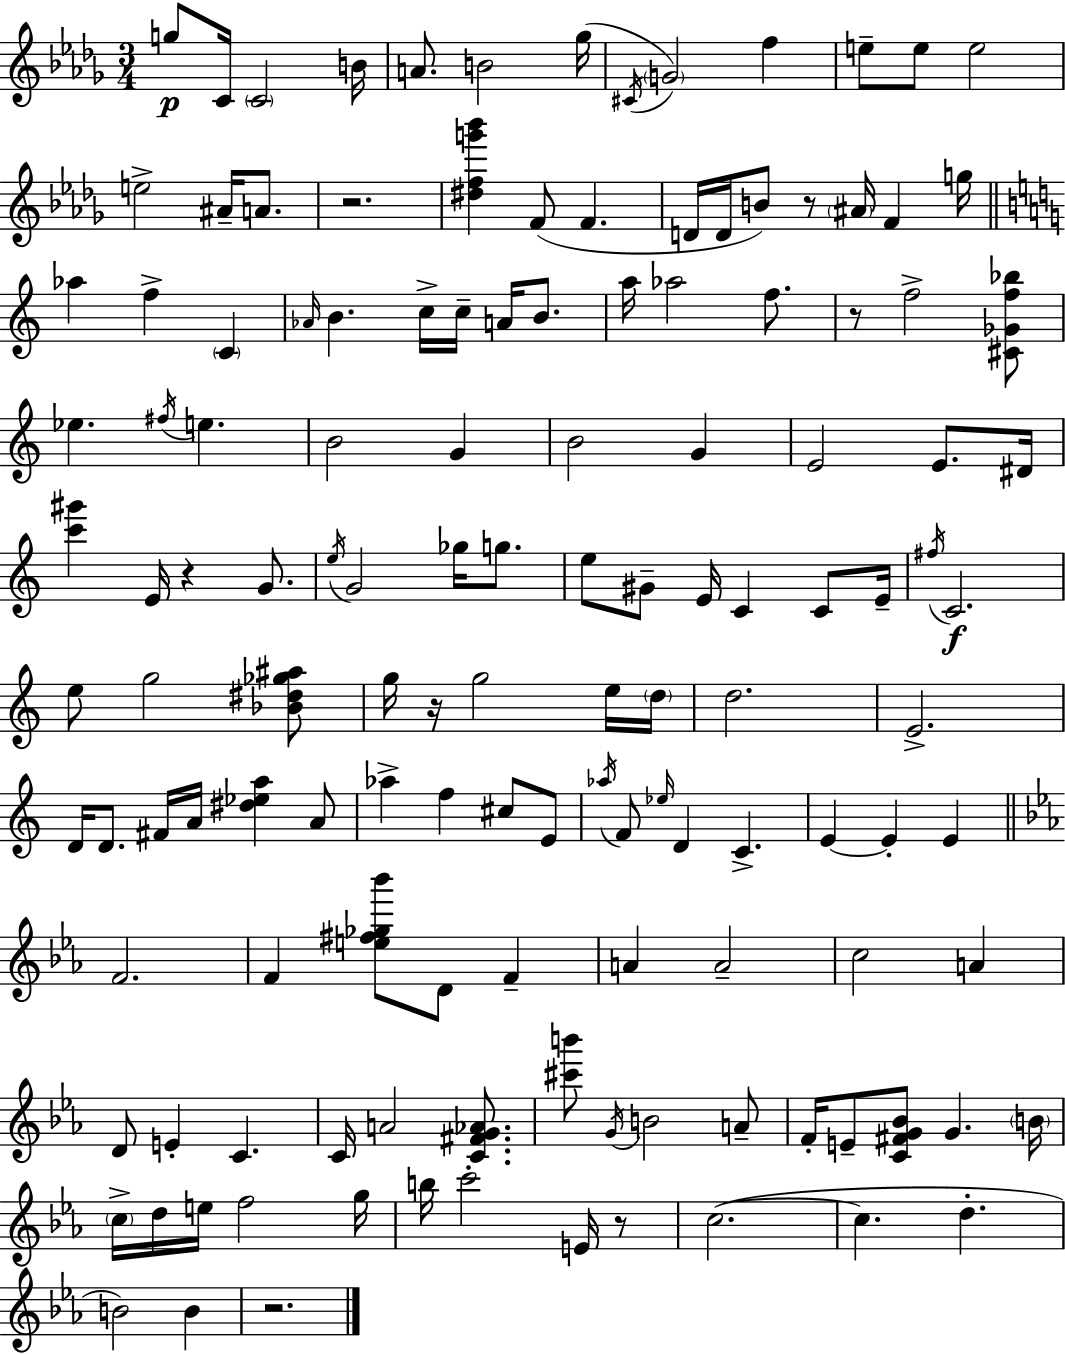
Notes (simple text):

G5/e C4/s C4/h B4/s A4/e. B4/h Gb5/s {C#4/s} G4/h F5/q E5/e E5/e E5/h E5/h A#4/s A4/e. R/h. [D#5,F5,G6,Bb6]/q F4/e F4/q. D4/s D4/s B4/e R/e A#4/s F4/q G5/s Ab5/q F5/q C4/q {Ab4/s} B4/q. C5/s C5/s A4/s B4/e. A5/s Ab5/h F5/e. R/e F5/h [C#4,Gb4,F5,Bb5]/e Eb5/q. {F#5/s} E5/q. B4/h G4/q B4/h G4/q E4/h E4/e. D#4/s [C6,G#6]/q E4/s R/q G4/e. {E5/s} G4/h Gb5/s G5/e. E5/e G#4/e E4/s C4/q C4/e E4/s {F#5/s} C4/h. E5/e G5/h [Bb4,D#5,Gb5,A#5]/e G5/s R/s G5/h E5/s D5/s D5/h. E4/h. D4/s D4/e. F#4/s A4/s [D#5,Eb5,A5]/q A4/e Ab5/q F5/q C#5/e E4/e {Ab5/s} F4/e {Eb5/s} D4/q C4/q. E4/q E4/q E4/q F4/h. F4/q [E5,F#5,Gb5,Bb6]/e D4/e F4/q A4/q A4/h C5/h A4/q D4/e E4/q C4/q. C4/s A4/h [C4,F#4,G4,Ab4]/e. [C#6,B6]/e {G4/s} B4/h A4/e F4/s E4/e [C4,F#4,G4,Bb4]/e G4/q. B4/s C5/s D5/s E5/s F5/h G5/s B5/s C6/h E4/s R/e C5/h. C5/q. D5/q. B4/h B4/q R/h.